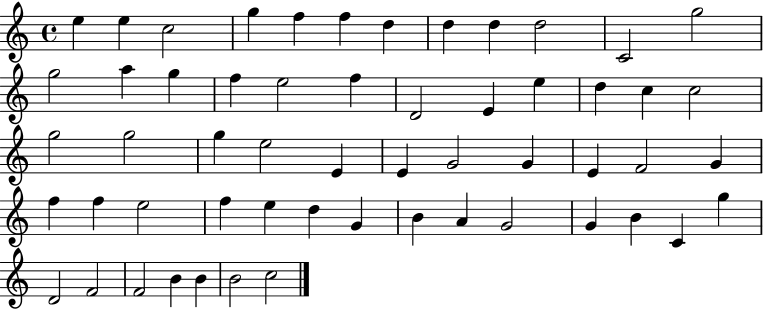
{
  \clef treble
  \time 4/4
  \defaultTimeSignature
  \key c \major
  e''4 e''4 c''2 | g''4 f''4 f''4 d''4 | d''4 d''4 d''2 | c'2 g''2 | \break g''2 a''4 g''4 | f''4 e''2 f''4 | d'2 e'4 e''4 | d''4 c''4 c''2 | \break g''2 g''2 | g''4 e''2 e'4 | e'4 g'2 g'4 | e'4 f'2 g'4 | \break f''4 f''4 e''2 | f''4 e''4 d''4 g'4 | b'4 a'4 g'2 | g'4 b'4 c'4 g''4 | \break d'2 f'2 | f'2 b'4 b'4 | b'2 c''2 | \bar "|."
}